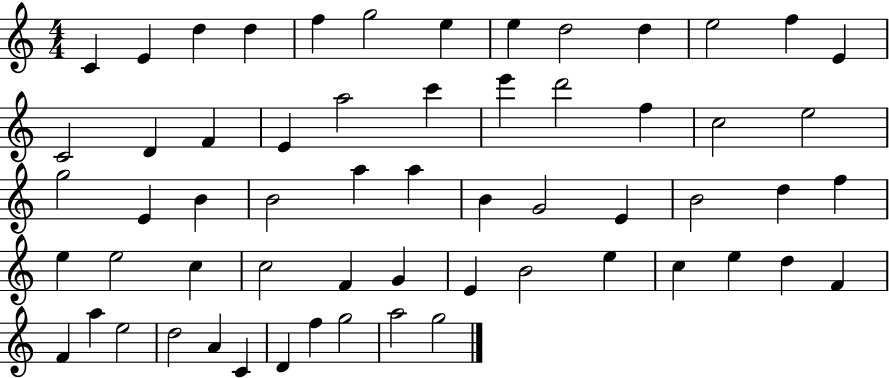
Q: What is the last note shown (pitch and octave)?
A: G5